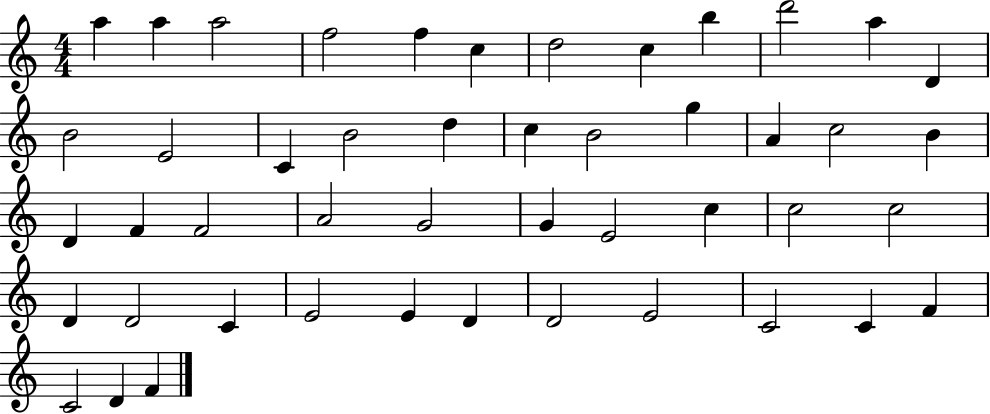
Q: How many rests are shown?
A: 0